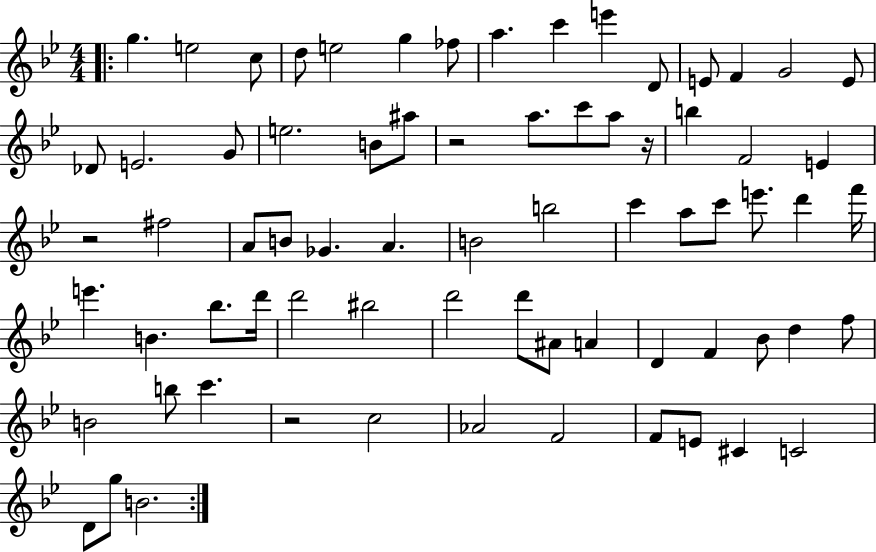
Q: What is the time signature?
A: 4/4